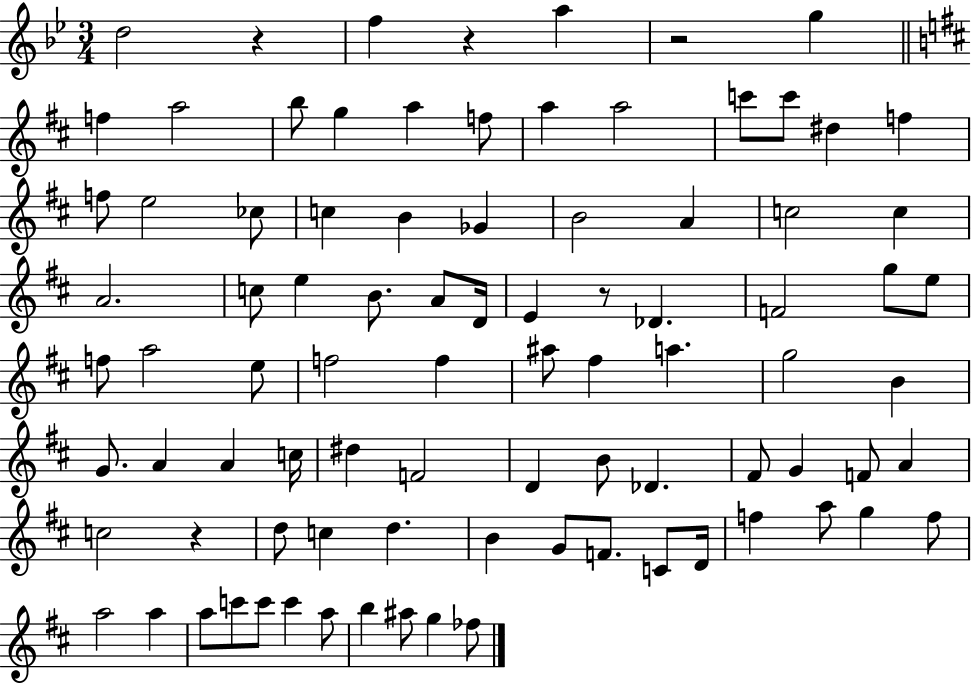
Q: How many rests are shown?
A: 5